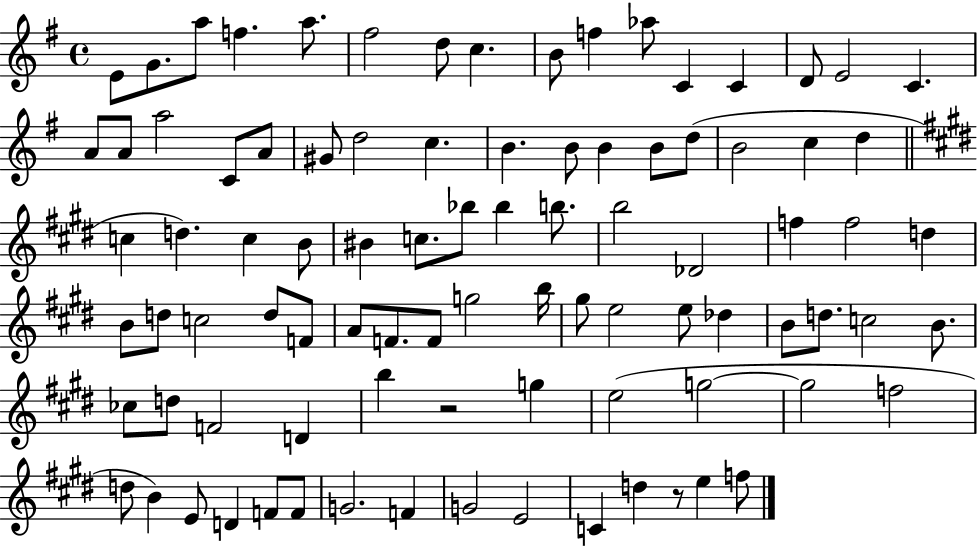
E4/e G4/e. A5/e F5/q. A5/e. F#5/h D5/e C5/q. B4/e F5/q Ab5/e C4/q C4/q D4/e E4/h C4/q. A4/e A4/e A5/h C4/e A4/e G#4/e D5/h C5/q. B4/q. B4/e B4/q B4/e D5/e B4/h C5/q D5/q C5/q D5/q. C5/q B4/e B#4/q C5/e. Bb5/e Bb5/q B5/e. B5/h Db4/h F5/q F5/h D5/q B4/e D5/e C5/h D5/e F4/e A4/e F4/e. F4/e G5/h B5/s G#5/e E5/h E5/e Db5/q B4/e D5/e. C5/h B4/e. Cb5/e D5/e F4/h D4/q B5/q R/h G5/q E5/h G5/h G5/h F5/h D5/e B4/q E4/e D4/q F4/e F4/e G4/h. F4/q G4/h E4/h C4/q D5/q R/e E5/q F5/e